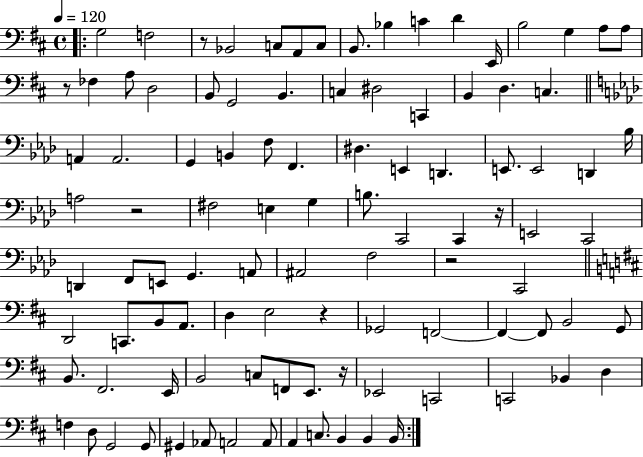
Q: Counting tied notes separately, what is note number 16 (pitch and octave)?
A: Fb3